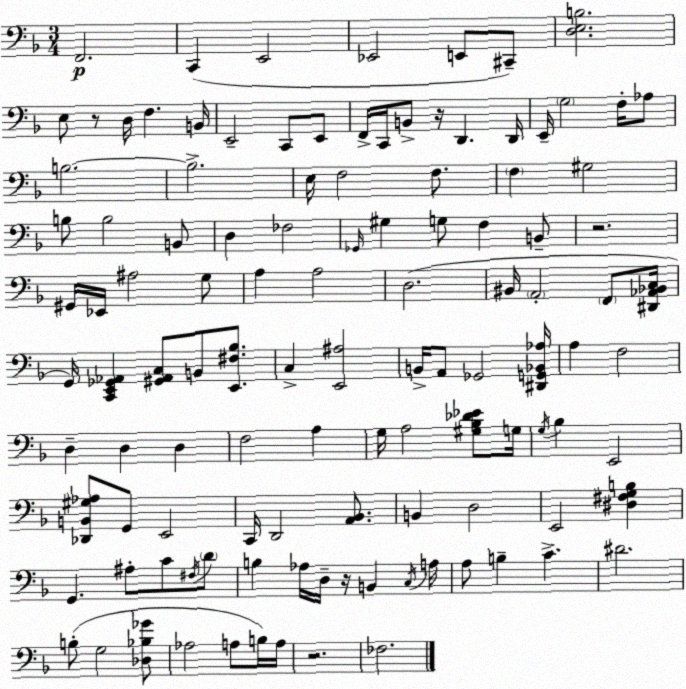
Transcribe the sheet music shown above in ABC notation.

X:1
T:
M:3/4
L:1/8
K:Dm clef=bass
!p!F,,6 | (C,,2 E,,4 | _E,,4 =E,, !tenuto!^C,,) | [D,E,=B,]6 |
E, z D,/2 F,3 =B,,/2 | !tenuto!E,,4 C,, E,, | !accent!F,,/2 C,,/2 !accent!=B,, z/2 D,,3 D,,/2 | !tenuto!E,,/2 G,4 .F,/2 _A, |
=B,6- | !accent!=B,6 | E,/2 F,4 F,3/2 | F,2 ^G,4 |
=B, =B,4 =B,, | D,2 _F,4 | {_G,,/2} ^G,2 =G, F,2 !tenuto!=B,, | z6 |
^G,,/2 _E,,/2 ^A,4 =G, | A,2 A,4 | (D,6 | ^B,,/2 .A,,4 F,, [^D,,_A,,_B,,C,]/2 |
G,,/2) [C,,E,,_G,,_A,,]2 [^G,,_A,,C,] =B,, [E,,^F,_B,]3/2 | !accent!C,2 [E,,^A,]4 | !accent!=B,,/2 A,, _G,,4 [^D,,=G,,_B,,_A,]/2 | A,2 F,4 |
!tenuto!D,2 D,2 D,2 | F,4 A,2 | G,/2 A,4 [^G,B,_D_E] =G,/2 | {/G,/2} B,2 E,,4 |
[_D,,=B,,^G,_A,] =G,, E,,4 | C,,/2 D,,4 [A,,B,,]3/2 | =B,,2 D,4 | E,,4 [^D,^F,G,=B,]2 |
G,,3 .^A, C {/^F,/2} D | =B,2 _A,/2 !tenuto!D,/2 z/2 =B,,2 {/C,/2} =A,/2 | A, !tenuto!=B,2 !accent!C3 | ^D6 |
(.=B, G,4 [_D,_B,_G] | _A,4 =A, =B,/2) =A,/2 | z6 | _F,6 |]